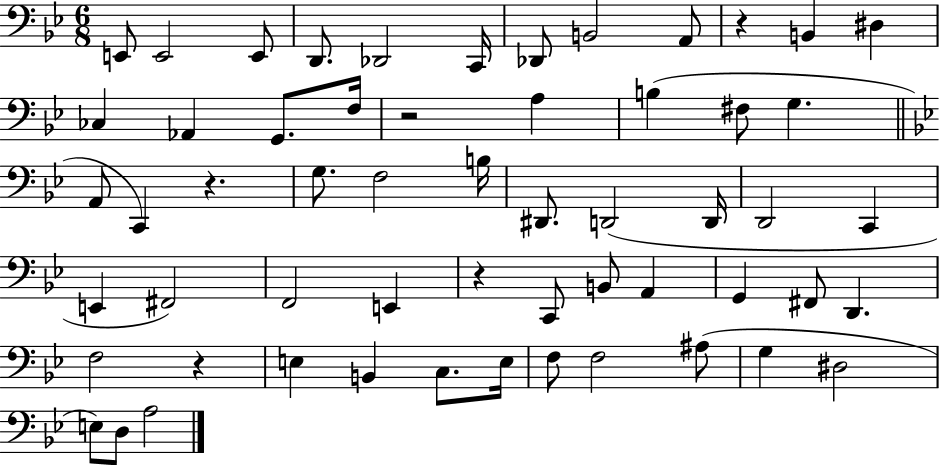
{
  \clef bass
  \numericTimeSignature
  \time 6/8
  \key bes \major
  e,8 e,2 e,8 | d,8. des,2 c,16 | des,8 b,2 a,8 | r4 b,4 dis4 | \break ces4 aes,4 g,8. f16 | r2 a4 | b4( fis8 g4. | \bar "||" \break \key bes \major a,8 c,4) r4. | g8. f2 b16 | dis,8. d,2( d,16 | d,2 c,4 | \break e,4 fis,2) | f,2 e,4 | r4 c,8 b,8 a,4 | g,4 fis,8 d,4. | \break f2 r4 | e4 b,4 c8. e16 | f8 f2 ais8( | g4 dis2 | \break e8) d8 a2 | \bar "|."
}